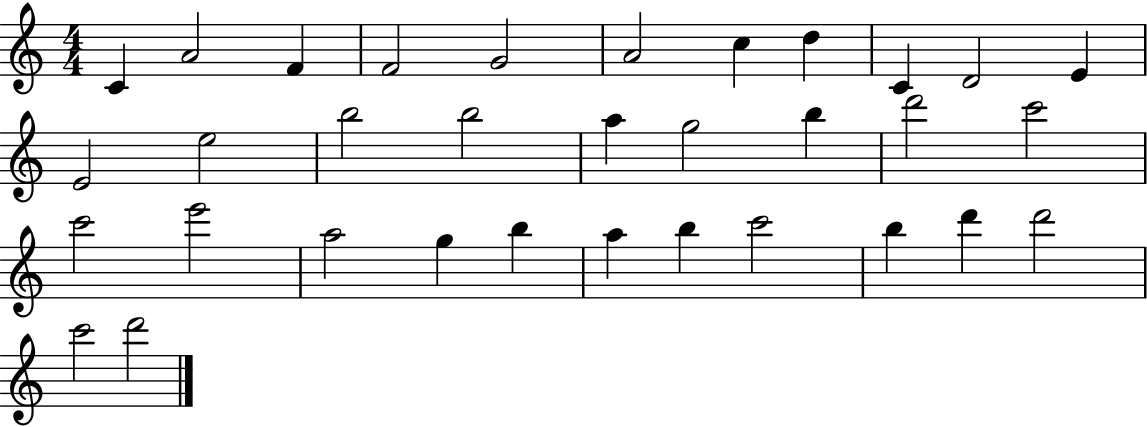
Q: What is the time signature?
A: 4/4